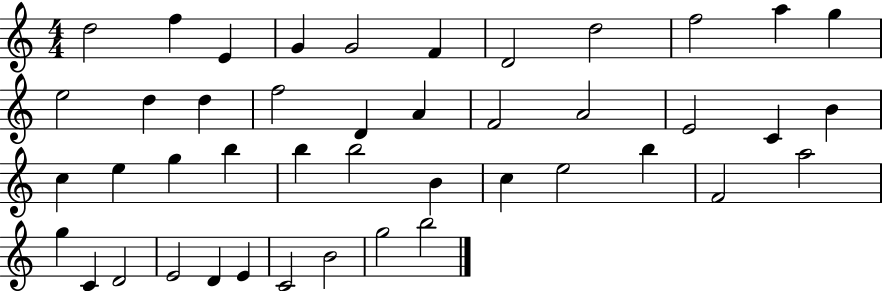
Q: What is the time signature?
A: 4/4